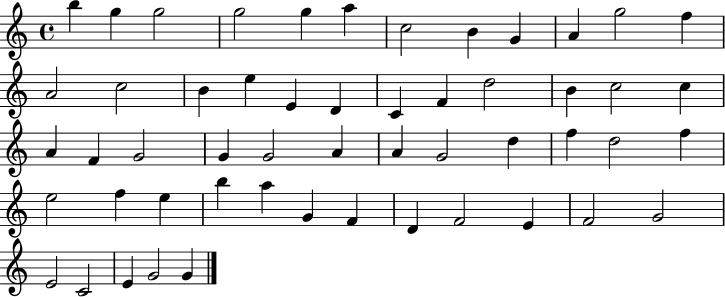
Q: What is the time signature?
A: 4/4